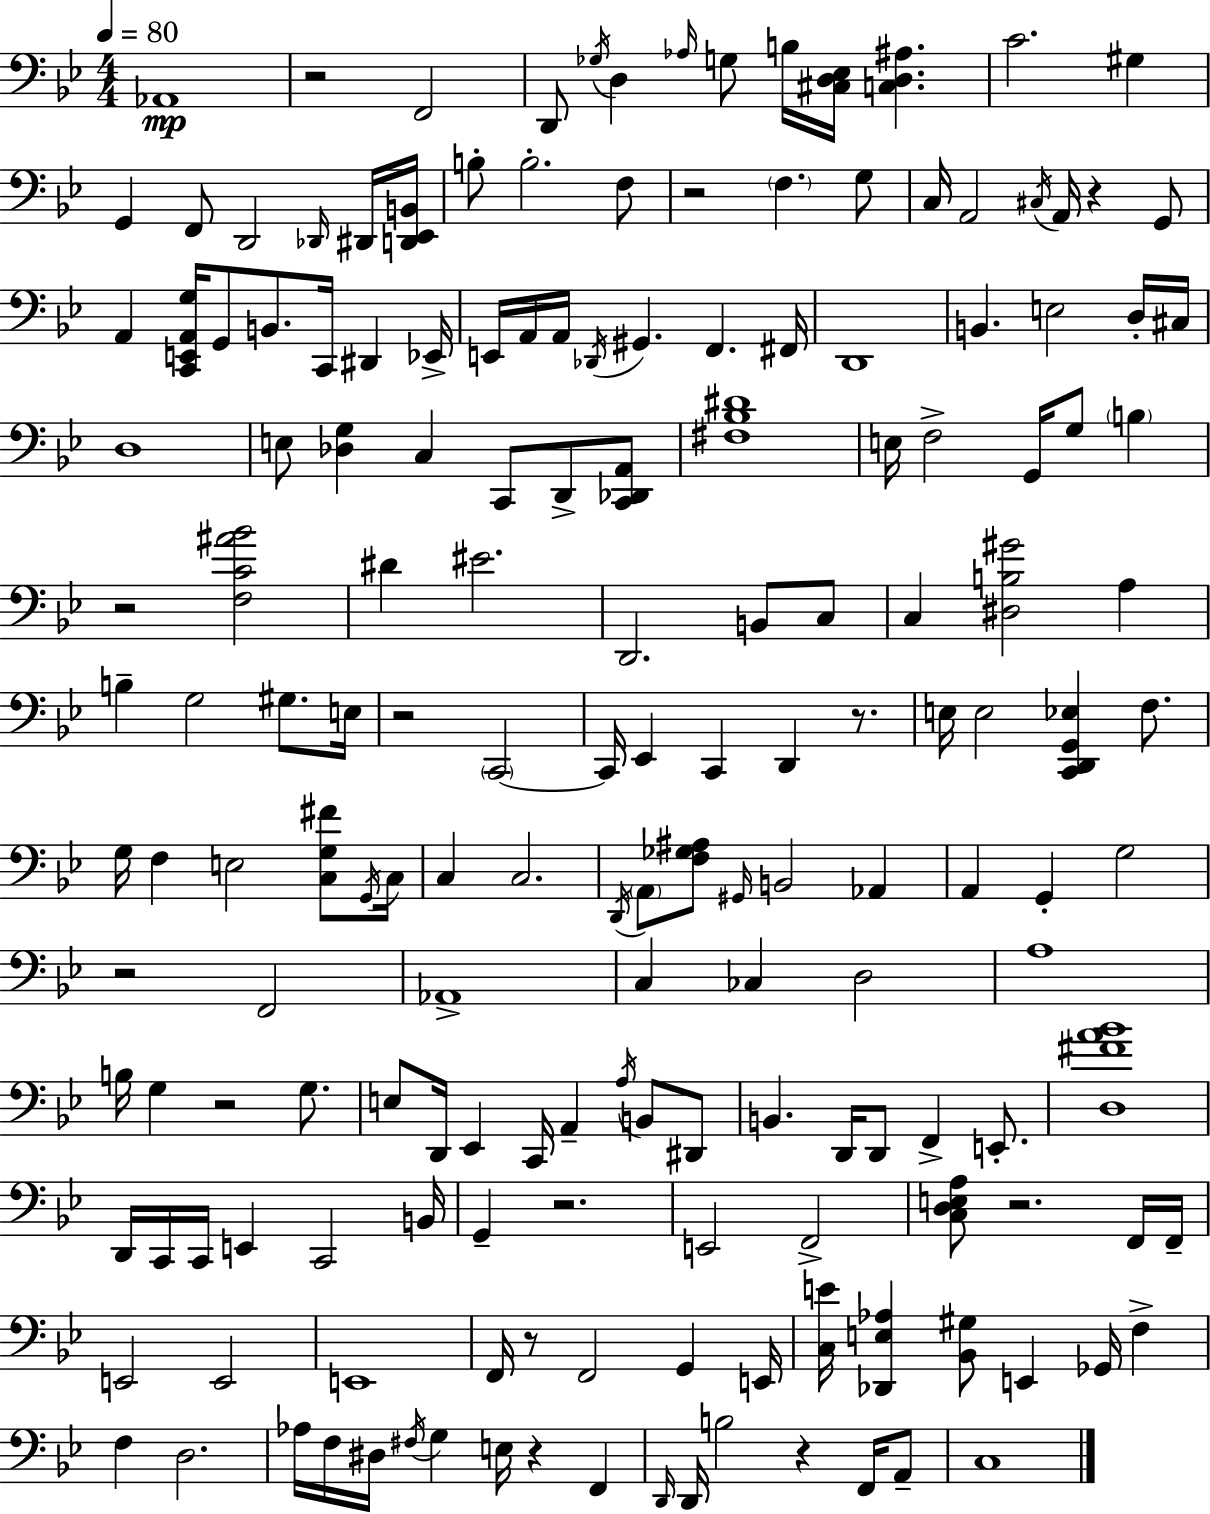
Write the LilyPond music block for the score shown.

{
  \clef bass
  \numericTimeSignature
  \time 4/4
  \key bes \major
  \tempo 4 = 80
  aes,1\mp | r2 f,2 | d,8 \acciaccatura { ges16 } d4 \grace { aes16 } g8 b16 <cis d ees>16 <c d ais>4. | c'2. gis4 | \break g,4 f,8 d,2 \grace { des,16 } dis,16 <d, ees, b,>16 | b8-. b2.-. f8 | r2 \parenthesize f4. g8 | c16 a,2 \acciaccatura { cis16 } a,16 r4 g,8 | \break a,4 <c, e, a, g>16 g,8 b,8. c,16 dis,4 ees,16-> | e,16 a,16 a,16 \acciaccatura { des,16 } gis,4. f,4. fis,16 | d,1 | b,4. e2 d16-. cis16 | \break d1 | e8 <des g>4 c4 c,8 d,8-> <c, des, a,>8 | <fis bes dis'>1 | e16 f2-> g,16 g8 \parenthesize b4 | \break r2 <f c' ais' bes'>2 | dis'4 eis'2. | d,2. b,8 c8 | c4 <dis b gis'>2 a4 | \break b4-- g2 gis8. e16 | r2 \parenthesize c,2~ | c,16 ees,4 c,4 d,4 r8. | e16 e2 <c, d, g, ees>4 f8. | \break g16 f4 e2 <c g fis'>8 \acciaccatura { g,16 } c16 | c4 c2. | \acciaccatura { d,16 } \parenthesize a,8 <f ges ais>8 \grace { gis,16 } b,2 aes,4 | a,4 g,4-. g2 | \break r2 f,2 | aes,1-> | c4 ces4 d2 | a1 | \break b16 g4 r2 g8. | e8 d,16 ees,4 c,16 a,4-- \acciaccatura { a16 } b,8 dis,8 | b,4. d,16 d,8 f,4-> e,8.-. | <d fis' a' bes'>1 | \break d,16 c,16 c,16 e,4 c,2 b,16 | g,4-- r2. | e,2 f,2-> | <c d e a>8 r2. f,16 f,16-- | \break e,2 e,2 | e,1 | f,16 r8 f,2 g,4 e,16 | <c e'>16 <des, e aes>4 <bes, gis>8 e,4 ges,16 f4-> | \break f4 d2. | aes16 f16 dis16 \acciaccatura { fis16 } g4 e16 r4 f,4 | \grace { d,16 } d,16 b2 r4 f,16 a,8-- | c1 | \break \bar "|."
}